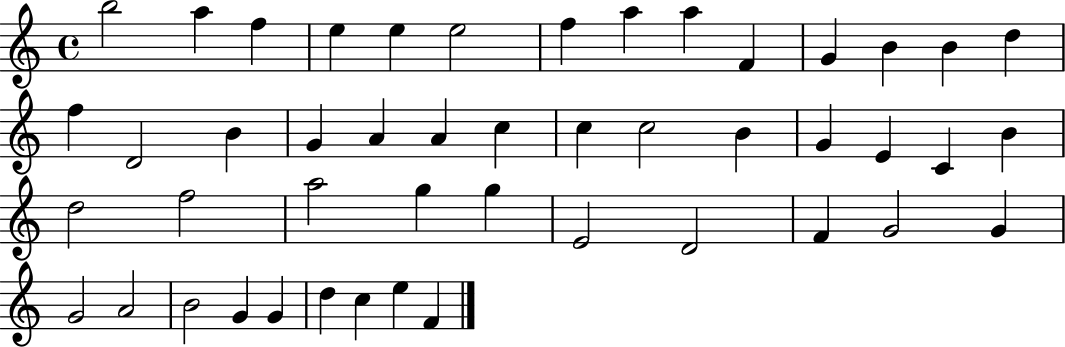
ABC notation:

X:1
T:
M:C
L:1/8
K:C
b4 a2 f2 | e2 e2 e4 | f2 a2 a2 F2 | G2 B2 B2 d2 |
f2 D4 B2 | G2 A2 A2 c2 | c2 c4 B2 | G2 E2 C2 B2 |
d4 f4 | a4 g2 g2 | E4 D4 | F2 G4 G2 |
G4 A4 | B4 G2 G2 | d2 c2 e2 F2 |]